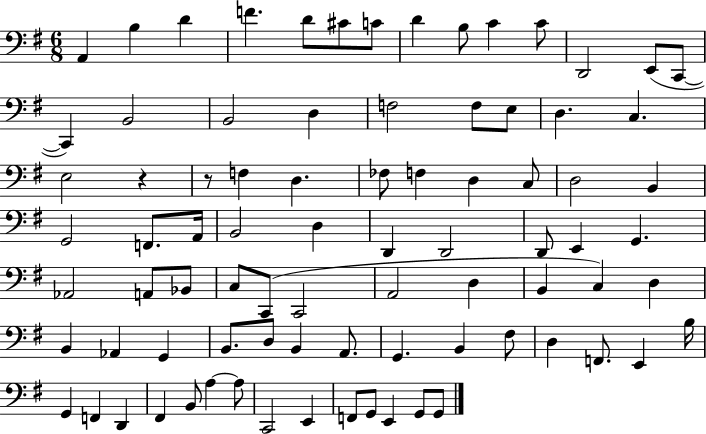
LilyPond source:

{
  \clef bass
  \numericTimeSignature
  \time 6/8
  \key g \major
  a,4 b4 d'4 | f'4. d'8 cis'8 c'8 | d'4 b8 c'4 c'8 | d,2 e,8( c,8~ | \break c,4) b,2 | b,2 d4 | f2 f8 e8 | d4. c4. | \break e2 r4 | r8 f4 d4. | fes8 f4 d4 c8 | d2 b,4 | \break g,2 f,8. a,16 | b,2 d4 | d,4 d,2 | d,8 e,4 g,4. | \break aes,2 a,8 bes,8 | c8 c,8( c,2 | a,2 d4 | b,4 c4) d4 | \break b,4 aes,4 g,4 | b,8. d8 b,4 a,8. | g,4. b,4 fis8 | d4 f,8. e,4 b16 | \break g,4 f,4 d,4 | fis,4 b,8 a4~ a8 | c,2 e,4 | f,8 g,8 e,4 g,8 g,8 | \break \bar "|."
}